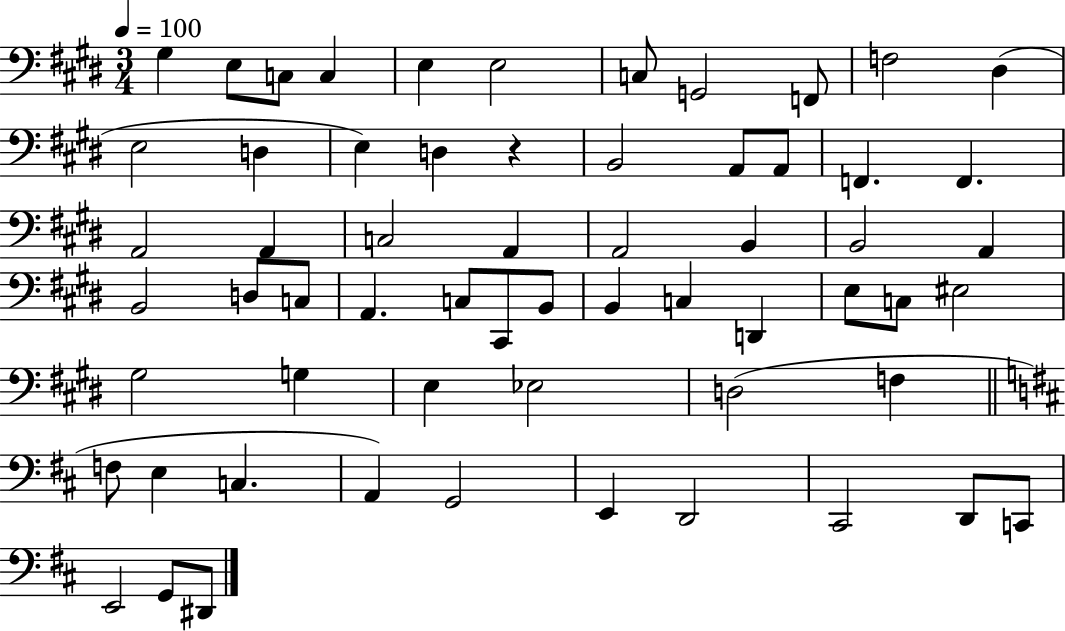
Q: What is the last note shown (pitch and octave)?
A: D#2